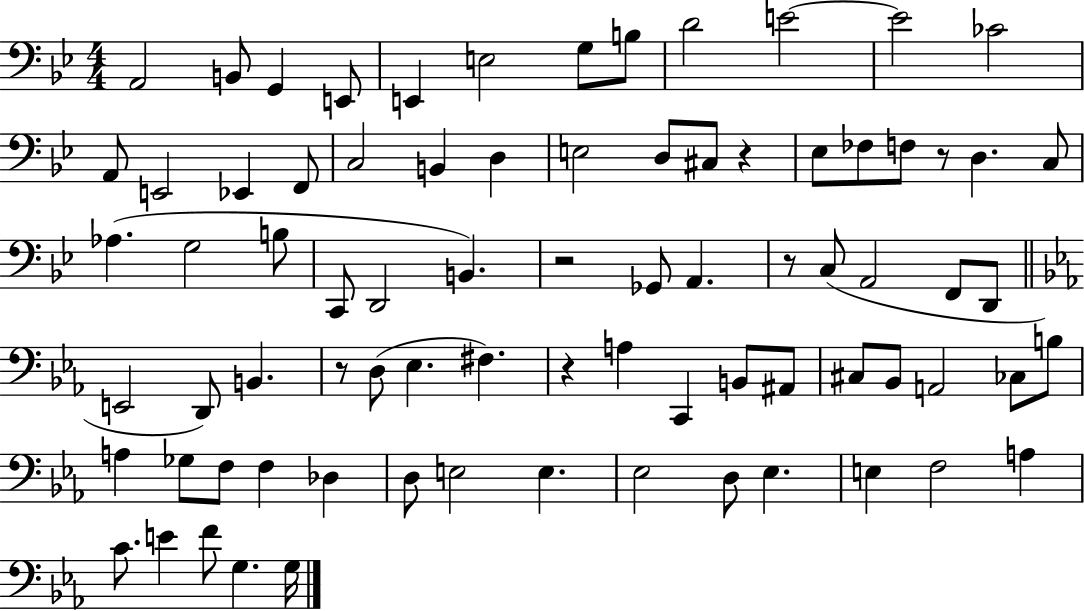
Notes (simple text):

A2/h B2/e G2/q E2/e E2/q E3/h G3/e B3/e D4/h E4/h E4/h Cb4/h A2/e E2/h Eb2/q F2/e C3/h B2/q D3/q E3/h D3/e C#3/e R/q Eb3/e Fb3/e F3/e R/e D3/q. C3/e Ab3/q. G3/h B3/e C2/e D2/h B2/q. R/h Gb2/e A2/q. R/e C3/e A2/h F2/e D2/e E2/h D2/e B2/q. R/e D3/e Eb3/q. F#3/q. R/q A3/q C2/q B2/e A#2/e C#3/e Bb2/e A2/h Cb3/e B3/e A3/q Gb3/e F3/e F3/q Db3/q D3/e E3/h E3/q. Eb3/h D3/e Eb3/q. E3/q F3/h A3/q C4/e. E4/q F4/e G3/q. G3/s